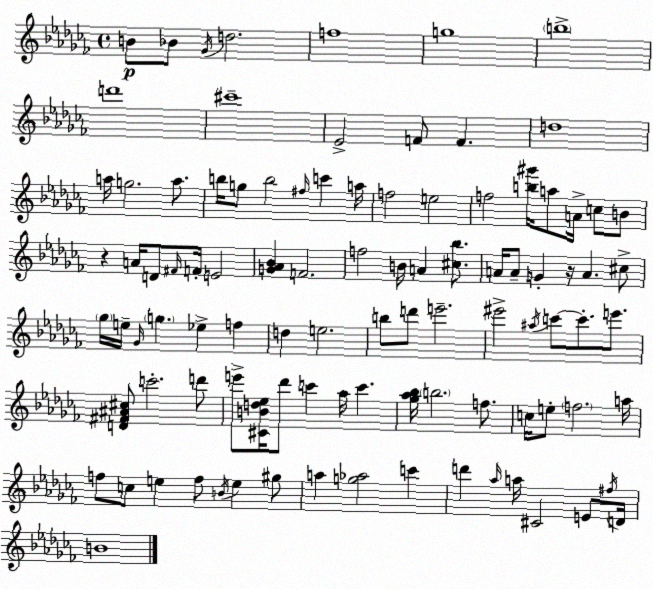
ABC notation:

X:1
T:
M:C
L:1/8
K:Abm
!p!=B _B {/G/2} =d6 | =f8 | =g8 | !accent!=b8 |
=d'8 | !tenuto!^c'8 | !accent!E4 =F =F3 | =d8 |
=a/2 =g6 =a3/2 | =b/2 =g =b4 {^f/2} =c'2 =a/2 | =f4 =e4 | =f4 [=b^g']/2 =a !accent!=A/2 =c =B |
z2 =A/2 =D {^F/2} .=F/2 =E4 | [=GAB]2 =F6 | =f4 =B/2 =A2 [^c_b]3/2 | =A/2 !tenuto!=A .=G2 z/2 =A3 !accent!^c |
g/2 !tenuto!=e/2 {G/2} =g3 !accent!_e2 =f2 | =d2 =e6 | =b =d' !tenuto!=e'6 | !accent!^e'4 {/^a/2} =c'- .=c'3/2 =e'3/2 |
[=D^F^A^c] .=c'6 =d' | !accent!=e' [^C=B=d_e]/2 _d' =c'2 a/2 =c'3 | [gab]/2 =b6 =f3/2 | =c/2 .=e =f6 =a/2 |
=f =c =e2 =f {/=B/2} =e2 ^g | =a2 [=g_a]4 =c'2 | =d'2 {a/2} =a/2 ^C4 =E {/^f/2} =D/2 | =B8 |]